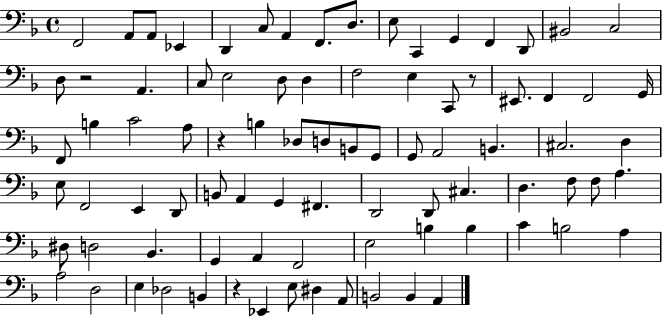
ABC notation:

X:1
T:
M:C
L:1/8
K:F clef=bass
F,,4 A,, A,, _E,,2 | D,,2 C, A,,2 F,,3/2 D,3/2 | E, C,,2 G,,2 F,,2 D,, | ^B,,4 C,4 |
D, z4 A,,3 | C, E,4 D, D,2 | F,4 E,2 C,, z | ^E,,3/2 F,,2 F,,4 G,,/2 |
F,, =B,2 C4 A, | z2 =B,2 _D, =D, =B,, G,, | G,, A,,4 =B,,3 | ^C,6 D,2 |
E, F,,4 E,,2 D,, | =B,, A,,2 G,,2 ^F,,3 | D,,4 D,, ^C,3 | D,3 F, F, A,3 |
^D, =D,4 B,,3 | G,,2 A,,2 F,,4 | E,4 =B,2 =B,2 | C2 =B,4 A,2 |
A,4 D,4 | E,2 _D,4 =B,,2 | z2 _E,,2 =E, ^D,2 A,, | =B,,4 =B,,2 A,,2 |]